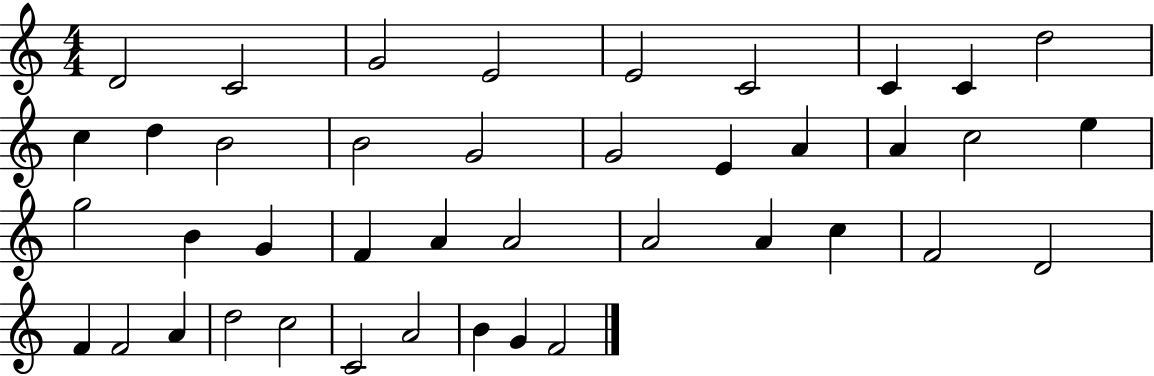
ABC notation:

X:1
T:
M:4/4
L:1/8
K:C
D4 C4 | G4 E4 | E4 C4 | C2 C2 d4 |
c2 d2 B4 | B4 G4 | G4 E2 A2 | A2 c4 e2 |
g4 B2 G2 | F2 A2 A4 | A4 A2 c2 | F4 D4 |
F2 F4 A2 | d4 c4 | C4 A4 | B2 G2 F4 |]